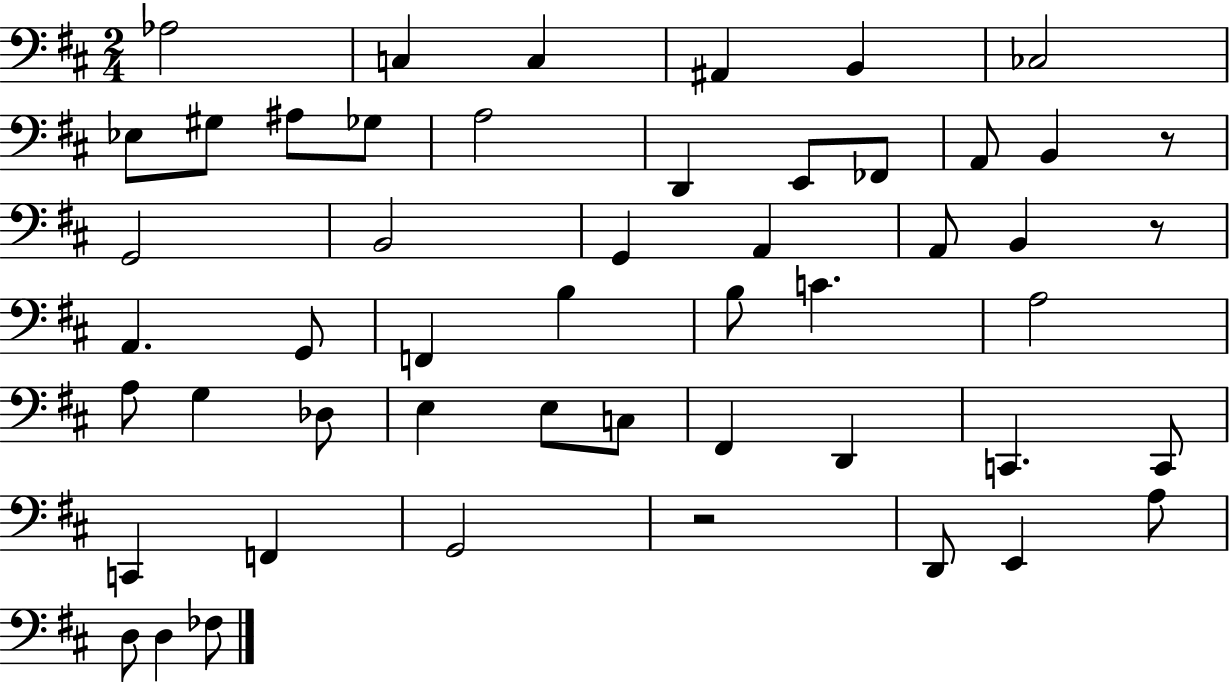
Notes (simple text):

Ab3/h C3/q C3/q A#2/q B2/q Cb3/h Eb3/e G#3/e A#3/e Gb3/e A3/h D2/q E2/e Fb2/e A2/e B2/q R/e G2/h B2/h G2/q A2/q A2/e B2/q R/e A2/q. G2/e F2/q B3/q B3/e C4/q. A3/h A3/e G3/q Db3/e E3/q E3/e C3/e F#2/q D2/q C2/q. C2/e C2/q F2/q G2/h R/h D2/e E2/q A3/e D3/e D3/q Fb3/e